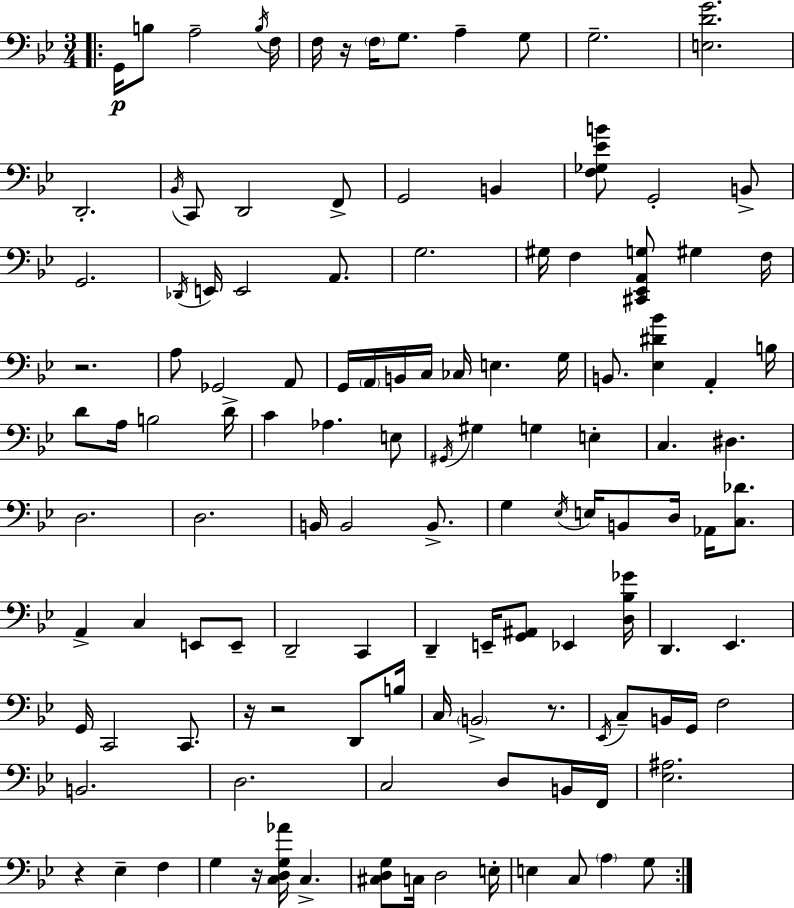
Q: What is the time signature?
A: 3/4